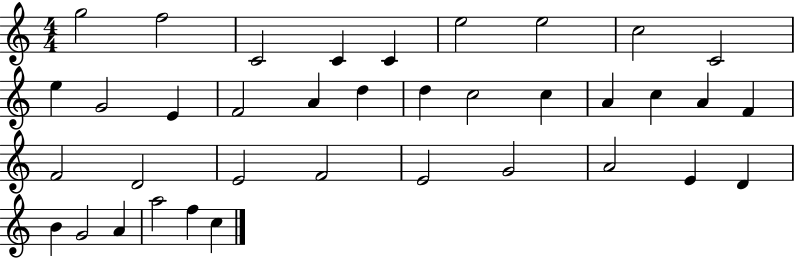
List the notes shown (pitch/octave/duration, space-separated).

G5/h F5/h C4/h C4/q C4/q E5/h E5/h C5/h C4/h E5/q G4/h E4/q F4/h A4/q D5/q D5/q C5/h C5/q A4/q C5/q A4/q F4/q F4/h D4/h E4/h F4/h E4/h G4/h A4/h E4/q D4/q B4/q G4/h A4/q A5/h F5/q C5/q